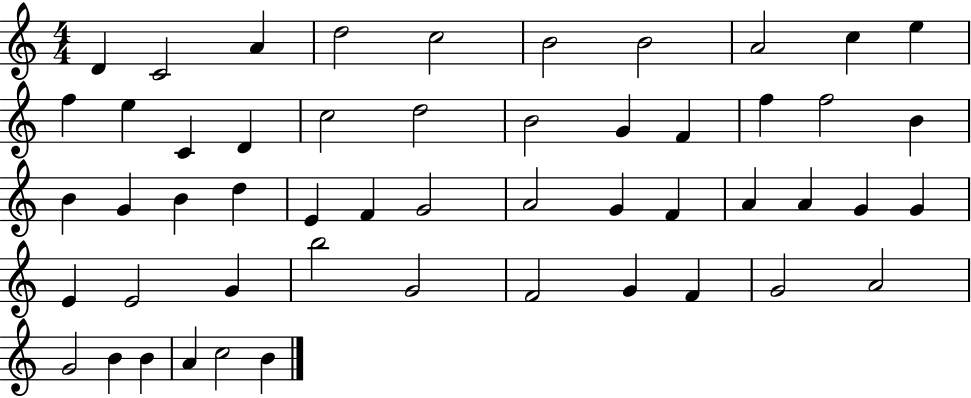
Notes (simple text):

D4/q C4/h A4/q D5/h C5/h B4/h B4/h A4/h C5/q E5/q F5/q E5/q C4/q D4/q C5/h D5/h B4/h G4/q F4/q F5/q F5/h B4/q B4/q G4/q B4/q D5/q E4/q F4/q G4/h A4/h G4/q F4/q A4/q A4/q G4/q G4/q E4/q E4/h G4/q B5/h G4/h F4/h G4/q F4/q G4/h A4/h G4/h B4/q B4/q A4/q C5/h B4/q